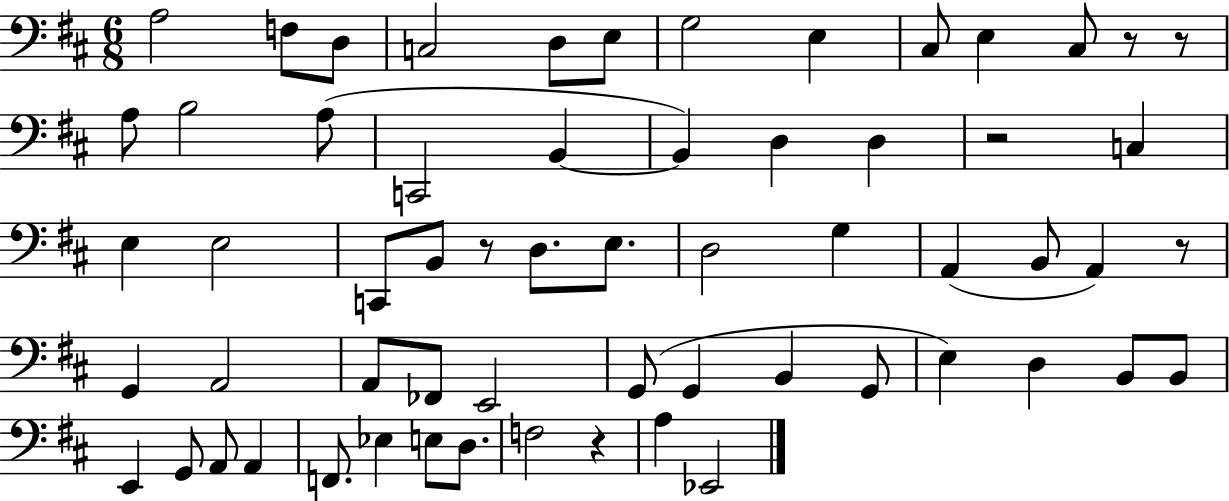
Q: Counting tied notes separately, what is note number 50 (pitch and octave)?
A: Eb3